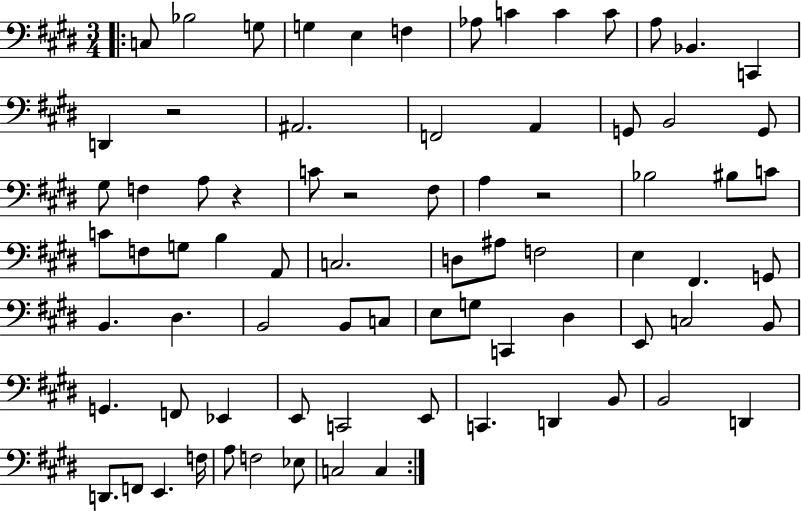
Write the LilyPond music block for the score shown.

{
  \clef bass
  \numericTimeSignature
  \time 3/4
  \key e \major
  \repeat volta 2 { \bar ".|:" c8 bes2 g8 | g4 e4 f4 | aes8 c'4 c'4 c'8 | a8 bes,4. c,4 | \break d,4 r2 | ais,2. | f,2 a,4 | g,8 b,2 g,8 | \break gis8 f4 a8 r4 | c'8 r2 fis8 | a4 r2 | bes2 bis8 c'8 | \break c'8 f8 g8 b4 a,8 | c2. | d8 ais8 f2 | e4 fis,4. g,8 | \break b,4. dis4. | b,2 b,8 c8 | e8 g8 c,4 dis4 | e,8 c2 b,8 | \break g,4. f,8 ees,4 | e,8 c,2 e,8 | c,4. d,4 b,8 | b,2 d,4 | \break d,8. f,8 e,4. f16 | a8 f2 ees8 | c2 c4 | }
}